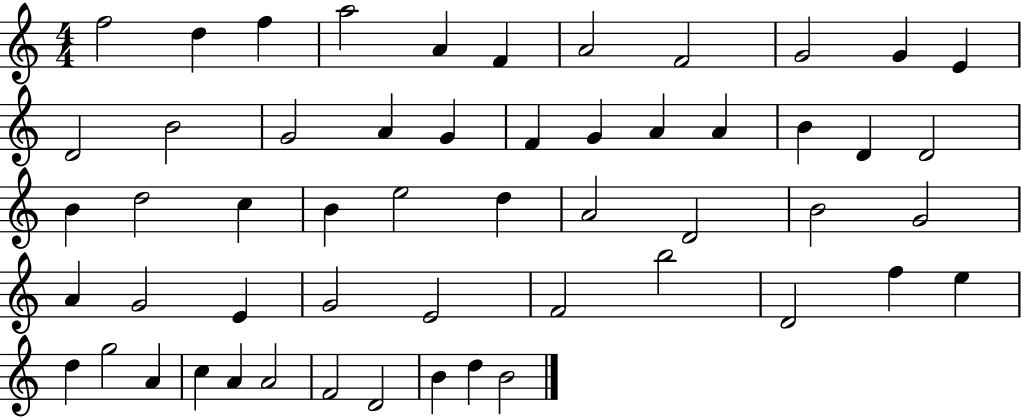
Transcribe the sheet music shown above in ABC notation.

X:1
T:
M:4/4
L:1/8
K:C
f4 d2 f2 | a4 A2 F2 | A4 F4 | G4 G2 E2 |
D4 B4 | G4 A2 G2 | F2 G2 A2 A2 | B2 D2 D4 |
B2 d4 c2 | B2 e4 d2 | A4 D4 | B4 G4 |
A2 G4 E2 | G4 E4 | F4 b4 | D4 f2 e2 |
d2 g4 A2 | c2 A2 A4 | F4 D4 | B2 d2 B4 |]